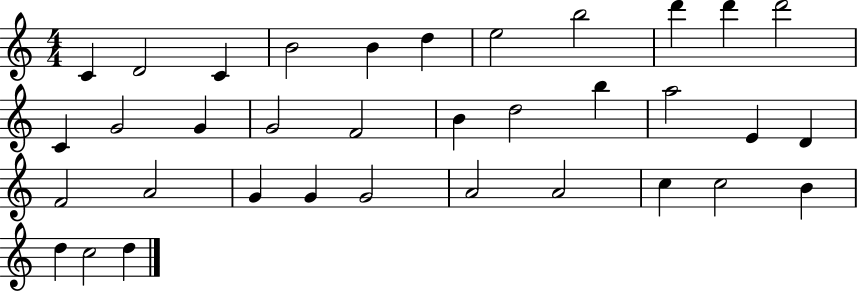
X:1
T:
M:4/4
L:1/8
K:C
C2 D4 C2 | B4 B2 d2 | e4 b4 | d'2 d'2 d'4 |
C2 G4 G2 | G4 F4 | B2 d4 b2 | a4 E2 D2 |
F4 A4 | G2 G2 G4 | A4 A4 | c2 c4 B2 |
d2 c4 d2 |]